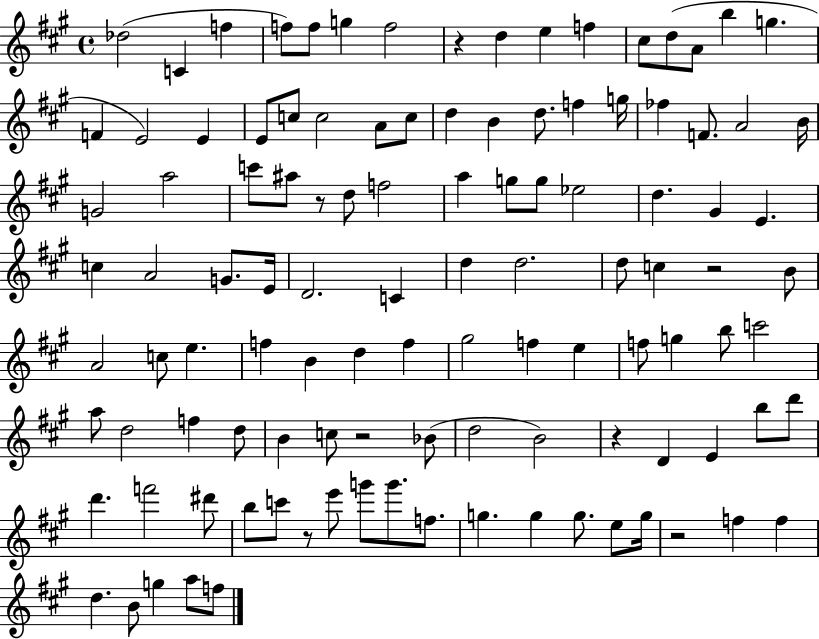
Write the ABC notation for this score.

X:1
T:
M:C
L:1/8
K:A
(_d4 =C2 =f2 | =f) =f =g2 =f4 | z2 d2 e2 =f2 | c (d A b2 =g3 |
=F2 E4) E2 | E =c =c4 A =c | d2 B2 d3/2 =f2 =g/2 | _f2 =F3/2 A4 B/2 |
=G4 a4 | =c' ^a z d =f4 | a2 =g =g _e4 | d3 G2 E3 |
=c2 A4 =G3/2 E/2 | D6 =C2 | d2 d6 | d =c2 z4 B |
A4 =c e3 | =f2 B2 d2 =f2 | g4 =f2 e2 | =f =g2 b =c'4 |
a d4 =f2 d | B2 =c z4 (_B | d4 B4) | z2 D2 E2 b d' |
d'3 =f'4 ^d' | b =c' z e' =g' =g'3/2 =f3/2 | =g3 =g2 =g3/2 e =g/2 | z4 =f2 =f2 |
d3 B =g2 a =f |]